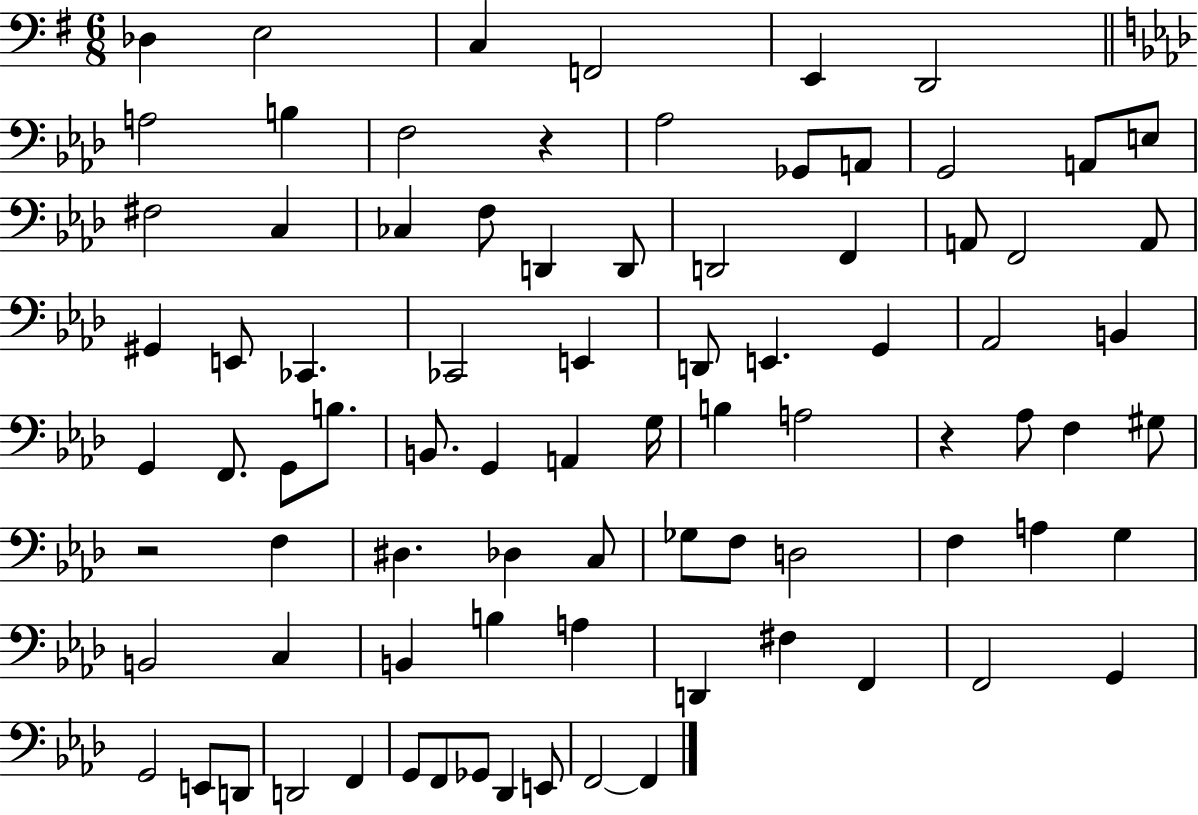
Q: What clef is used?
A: bass